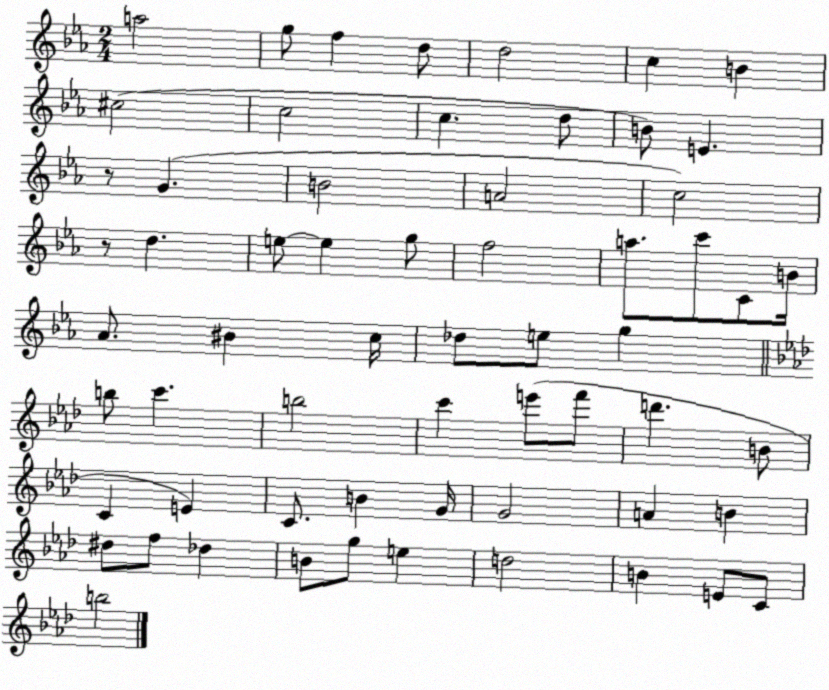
X:1
T:
M:2/4
L:1/8
K:Eb
=a4 | g f2 d | d4 | c2 =B2 |
(^c4 | c4 | c3 d | =B) =E3 |
z (G3 | =B4 | =A4 | c4) |
z d3 | =e- =e2 g | f4 | =a3/2 c' C =B/2 |
A3/2 ^B2 c/2 | _d =e g2 ||
K:Ab
=b c'3 | =b4 | c'2 (=e' f' | =d'3 =B |
C2 =E2) | C3/2 =B2 G/2 | G4 | =A2 =B2 |
^d f _d2 | =B g =e2 | =d4 | =B2 =E C |
=b4 |]